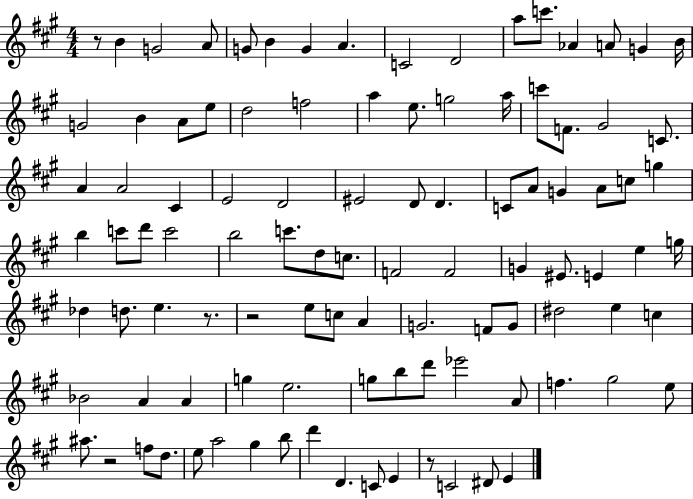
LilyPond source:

{
  \clef treble
  \numericTimeSignature
  \time 4/4
  \key a \major
  r8 b'4 g'2 a'8 | g'8 b'4 g'4 a'4. | c'2 d'2 | a''8 c'''8. aes'4 a'8 g'4 b'16 | \break g'2 b'4 a'8 e''8 | d''2 f''2 | a''4 e''8. g''2 a''16 | c'''8 f'8. gis'2 c'8. | \break a'4 a'2 cis'4 | e'2 d'2 | eis'2 d'8 d'4. | c'8 a'8 g'4 a'8 c''8 g''4 | \break b''4 c'''8 d'''8 c'''2 | b''2 c'''8. d''8 c''8. | f'2 f'2 | g'4 eis'8. e'4 e''4 g''16 | \break des''4 d''8. e''4. r8. | r2 e''8 c''8 a'4 | g'2. f'8 g'8 | dis''2 e''4 c''4 | \break bes'2 a'4 a'4 | g''4 e''2. | g''8 b''8 d'''8 ees'''2 a'8 | f''4. gis''2 e''8 | \break ais''8. r2 f''8 d''8. | e''8 a''2 gis''4 b''8 | d'''4 d'4. c'8 e'4 | r8 c'2 dis'8 e'4 | \break \bar "|."
}